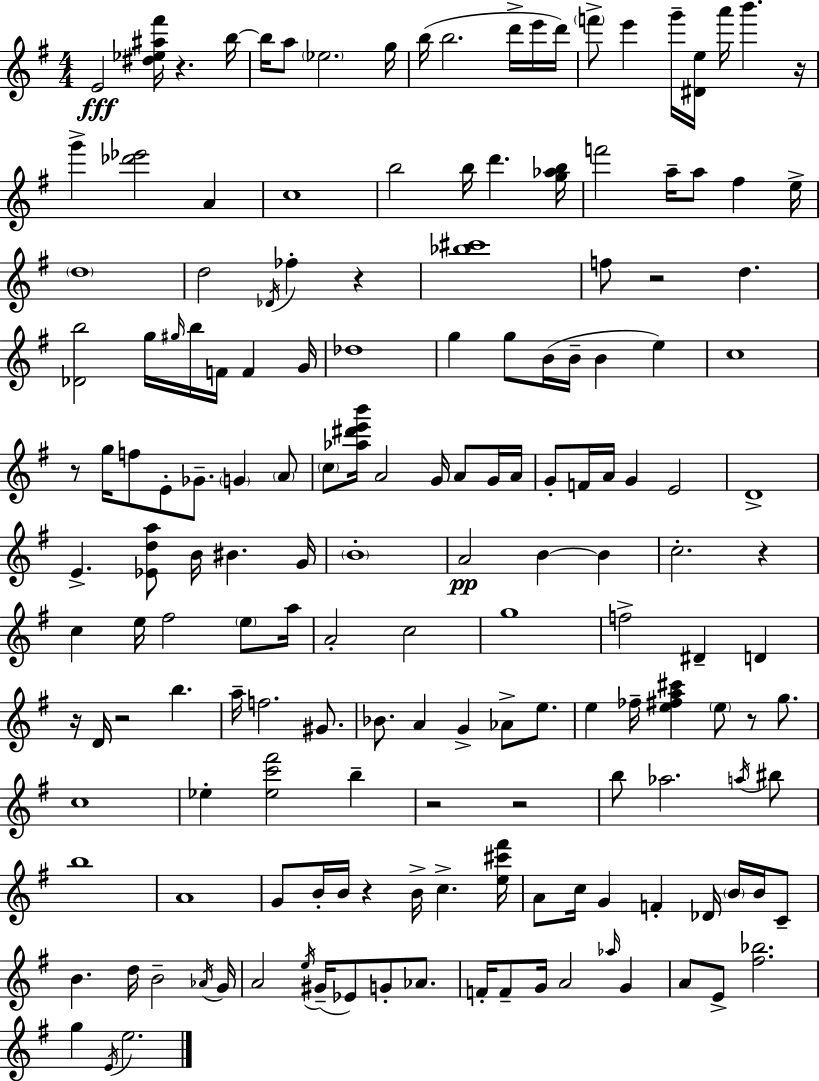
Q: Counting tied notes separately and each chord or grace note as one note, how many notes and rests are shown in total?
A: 167